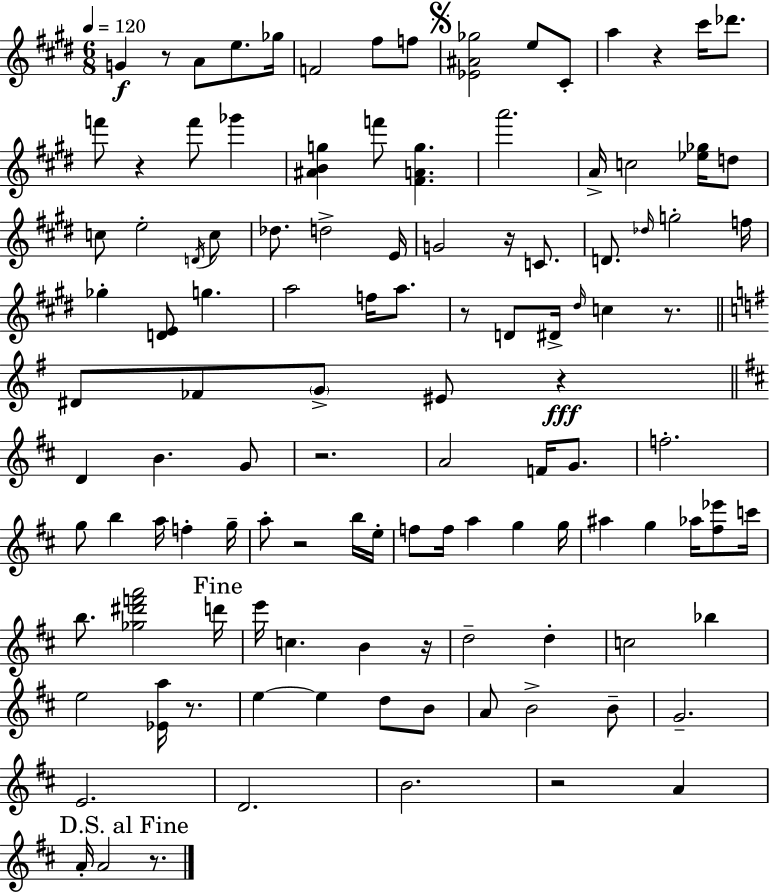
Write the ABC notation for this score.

X:1
T:
M:6/8
L:1/8
Q:1/4=120
K:E
!f!=G2 z A e3/2 _g/2 | =F4 ^f =f !segno!| [_E^A_g]4 =e .C | a2 z2 c'/2 _d'3/2 |
=f' z2 =f' _g'2 | [^AB=g]2 =f' [^F=A=g]3 | a'6 | !accent!A/2 =c4 [_e_g]/2 =d |
=c .e4 {/=D/2} =c | _d3/2 !accent!=d4 E/2 | =G4 z/2 =C3/2 | =D3/2 {_d/2} .=g4 =f/2 |
._g2 [=DE] =g3 | a4 =f/2 a3/2 | z =D !accent!^D/2 {^d/2} =c2 z3/2 ||
K:Em
^D _F !accent!G ^E !fff!z2 ||
K:D
D2 B3 G | z6 | A4 =F/2 G3/2 | .=f6 |
g b2 a/2 .=f2 !tenuto!g/2 | .a z4 b/2 .e/2 | =f =f/2 a2 g2 g/2 | ^a2 g2 _a/2 [f_e'] =c'/2 |
b3/2 [_g^d'=f'a']4 =d'/2 "^Fine"| e'/2 =c3 B2 z/2 | !tenuto!d4 .d2 | =c4 _b2 |
e4 [_Ea]/2 z3/2 | e2- e2 d B | A !accent!B4 !tenuto!B | !tenuto!G6 |
E6 | D6 | B6 | z4 A2 |
.A/2 A4 z3/2 "^D.S. al Fine"|]